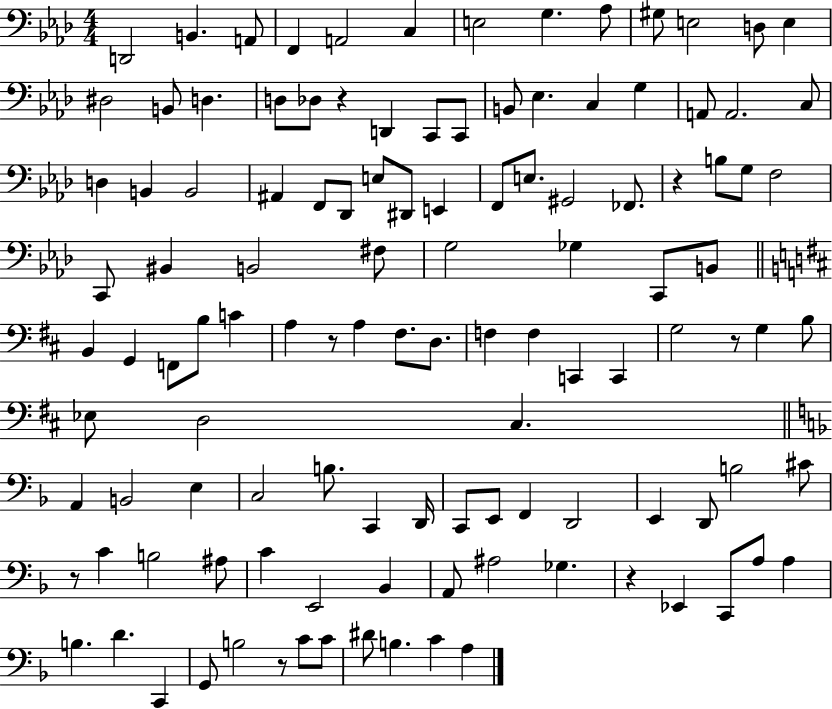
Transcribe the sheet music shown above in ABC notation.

X:1
T:
M:4/4
L:1/8
K:Ab clef=bass
=D,,4 =B,,3 =A,, | F,,2 =A,,4 C,2 | =E,4 G,3 A, | ^G, =E,4 =D, =E,2 |
^D,4 =B,, =D,3 | =D, _D, z2 =D,,2 C,, C,, | =B,, E,3 C,2 G,2 | =A,, =A,,6 C, |
=D,2 =B,,2 =B,,4 | ^A,,2 F,, D,, =E, ^D,, =E,,2 | F,, =E,3/2 ^G,,4 _F,,3/2 | z2 =B, G, F,4 |
C,, ^B,,2 =B,,4 ^F, | G,4 _G,2 C,, =B,, ||
K:Bm clef=bass
B,,2 G,,2 =F,, B, =C2 | A,2 z A,2 F,3/2 D,3/2 | =F,2 =F,2 =C,,2 =C,,2 | G,4 z G,2 B, |
_E, D,4 C,3 ||
K:Dm clef=bass
A,,2 =B,,4 E,2 | C,4 =B,3/2 C,,2 D,,/2 | C,, E,, F,,2 D,,4 | E,,2 D,, =B,4 ^C |
z C2 =B,4 ^A, | C2 E,,4 B,,2 | A,, ^A,4 _G,3 | z2 _E,,2 C,, A, A,2 |
=B,3 D3 C,,2 | G,, =B,4 z C C | ^D =B,3 C2 A,2 |]